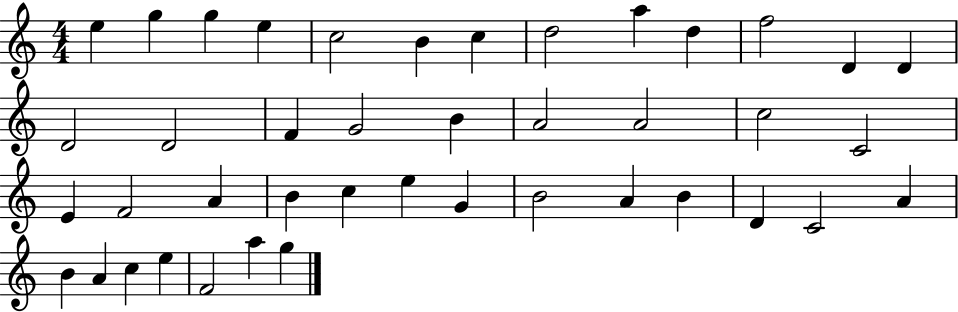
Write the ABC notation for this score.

X:1
T:
M:4/4
L:1/8
K:C
e2 g2 g2 e2 | c4 B2 c2 | d4 a2 d2 | f4 D2 D2 |
D4 D4 | F2 G4 B2 | A4 A4 | c4 C4 |
E2 F4 A2 | B2 c2 e2 G2 | B4 A2 B2 | D2 C4 A2 |
B2 A2 c2 e2 | F4 a2 g2 |]